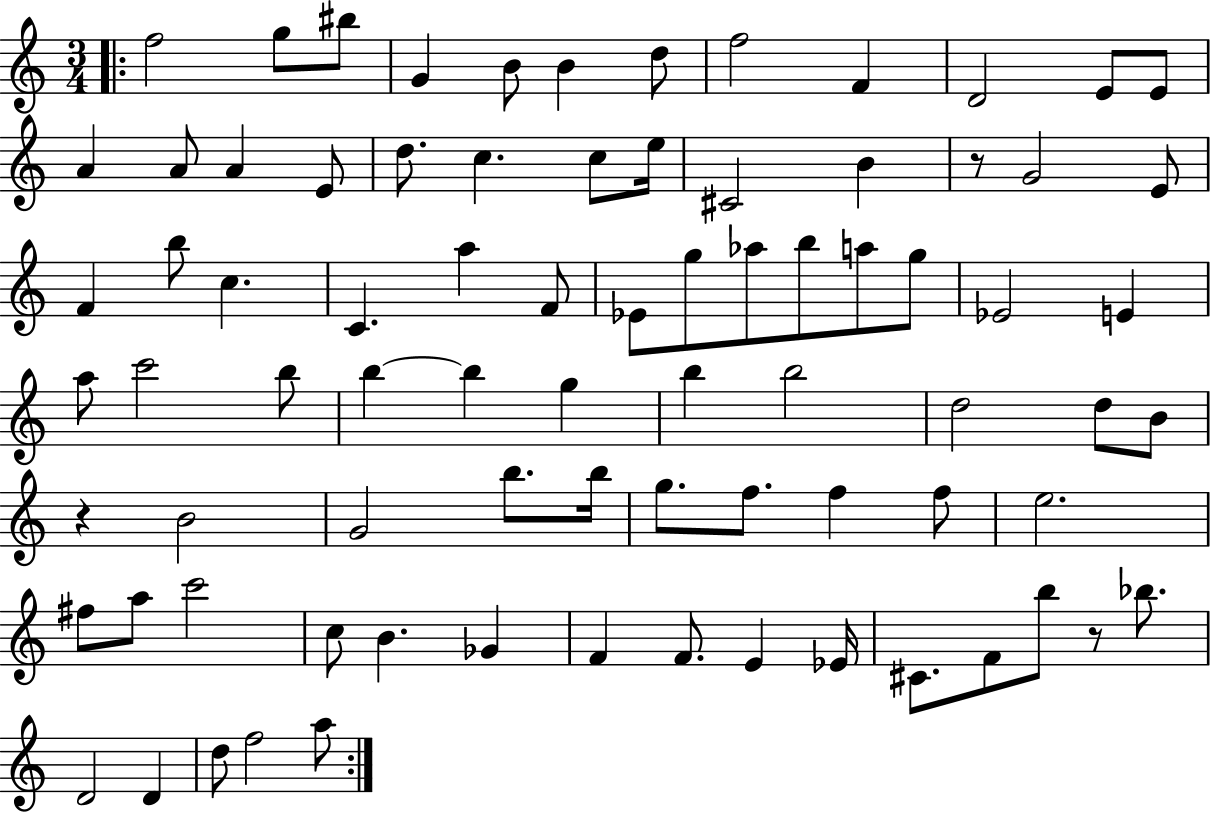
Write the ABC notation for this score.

X:1
T:
M:3/4
L:1/8
K:C
|: f4 g ^b | G2 B B2 d | f4 F2 | D4 E E |
A2 A A2 E | d3/2 c3 c e/2 | ^C4 B2 | z G4 E |
F2 b c3 | C3 a2 F | _E g _a b =a g | _E4 =E2 |
a c'4 b | b2- b2 g2 | b2 b4 | d4 d B |
z2 B4 | G4 b3/2 b/2 | g3/2 f3/2 f2 f | e6 |
^f a c'4 | c B3 _G2 | F2 F3/2 E2 _E/2 | ^C3/2 F b z _b3/2 |
D4 D2 | d f4 a :|